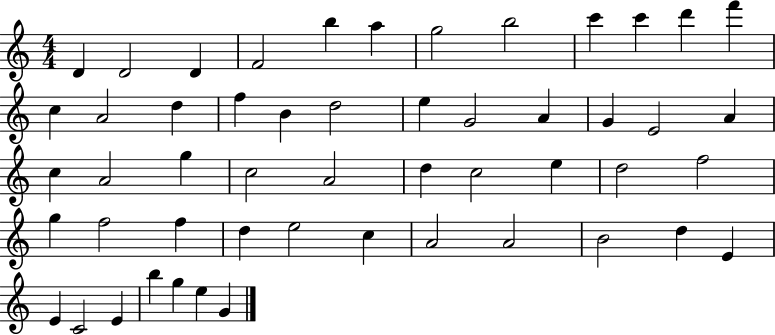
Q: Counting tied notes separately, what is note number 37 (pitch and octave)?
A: F5